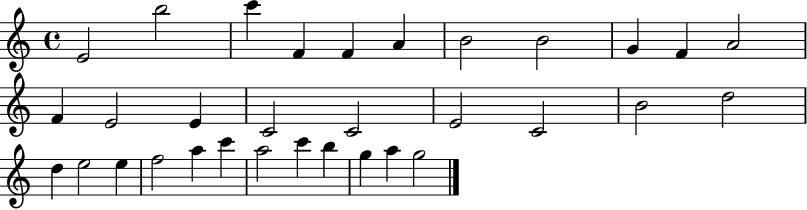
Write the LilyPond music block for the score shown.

{
  \clef treble
  \time 4/4
  \defaultTimeSignature
  \key c \major
  e'2 b''2 | c'''4 f'4 f'4 a'4 | b'2 b'2 | g'4 f'4 a'2 | \break f'4 e'2 e'4 | c'2 c'2 | e'2 c'2 | b'2 d''2 | \break d''4 e''2 e''4 | f''2 a''4 c'''4 | a''2 c'''4 b''4 | g''4 a''4 g''2 | \break \bar "|."
}